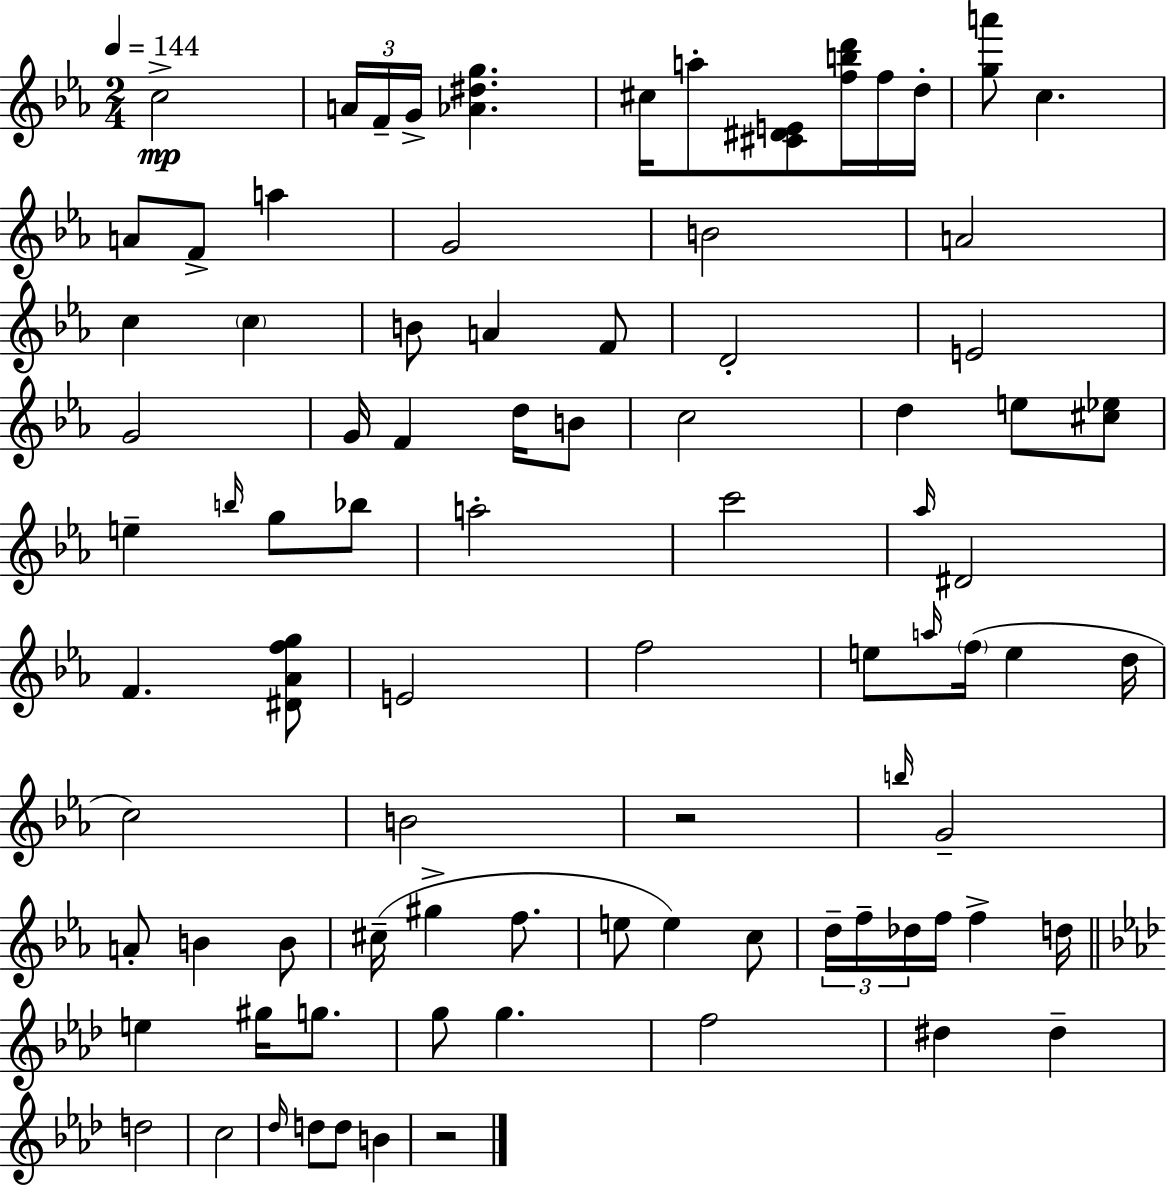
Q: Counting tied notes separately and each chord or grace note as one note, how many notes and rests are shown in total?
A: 87